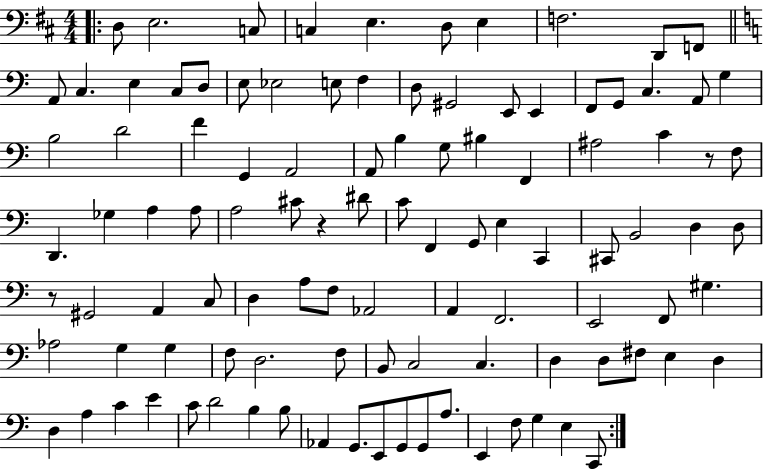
{
  \clef bass
  \numericTimeSignature
  \time 4/4
  \key d \major
  \repeat volta 2 { \bar ".|:" d8 e2. c8 | c4 e4. d8 e4 | f2. d,8 f,8 | \bar "||" \break \key a \minor a,8 c4. e4 c8 d8 | e8 ees2 e8 f4 | d8 gis,2 e,8 e,4 | f,8 g,8 c4. a,8 g4 | \break b2 d'2 | f'4 g,4 a,2 | a,8 b4 g8 bis4 f,4 | ais2 c'4 r8 f8 | \break d,4. ges4 a4 a8 | a2 cis'8 r4 dis'8 | c'8 f,4 g,8 e4 c,4 | cis,8 b,2 d4 d8 | \break r8 gis,2 a,4 c8 | d4 a8 f8 aes,2 | a,4 f,2. | e,2 f,8 gis4. | \break aes2 g4 g4 | f8 d2. f8 | b,8 c2 c4. | d4 d8 fis8 e4 d4 | \break d4 a4 c'4 e'4 | c'8 d'2 b4 b8 | aes,4 g,8. e,8 g,8 g,8 a8. | e,4 f8 g4 e4 c,8 | \break }
}